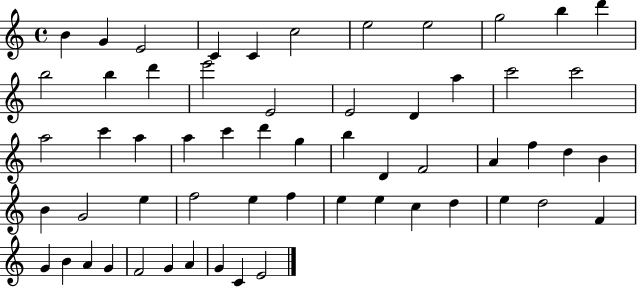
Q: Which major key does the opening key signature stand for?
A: C major